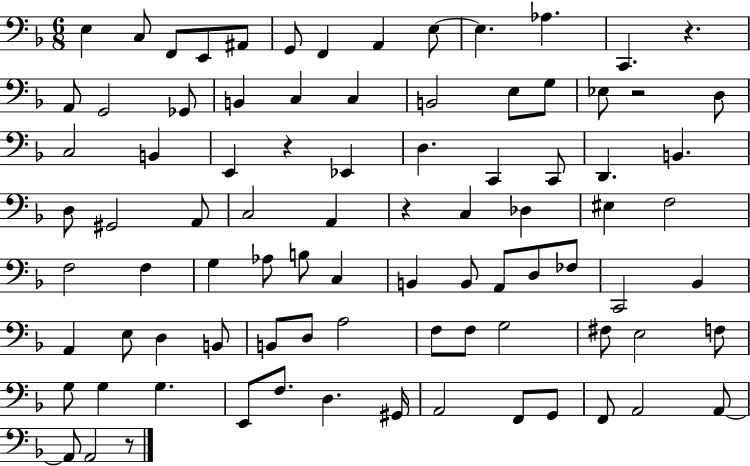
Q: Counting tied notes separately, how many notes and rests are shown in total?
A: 87